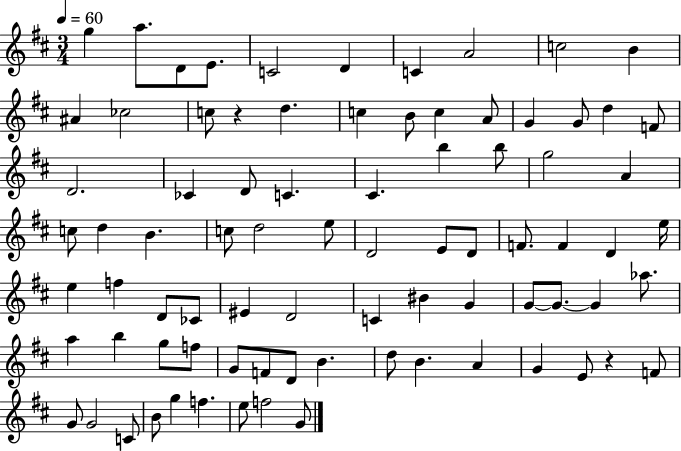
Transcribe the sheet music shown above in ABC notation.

X:1
T:
M:3/4
L:1/8
Q:1/4=60
K:D
g2 a3/2 D E3/2 | =C4 D2 | =C2 A4 | =c4 B2 |
^A2 _c4 | =c z2 d3 | =c2 B =c2 A | G2 G d2 =F |
D6 | _C2 D =C3 | C3 b2 b | g4 A2 |
=c d2 B3 | =c d4 e | D4 E D | =F3/2 =F2 D2 e/2 |
e2 =f2 D _C | ^E2 D4 | =C2 ^B2 G2 | G- G3/2- G2 _a3/2 |
a2 b2 g =f | G =F D B3 | d B3 A2 | G2 E z2 =F |
G G4 =C | B g2 =f3 | e =f4 G |]